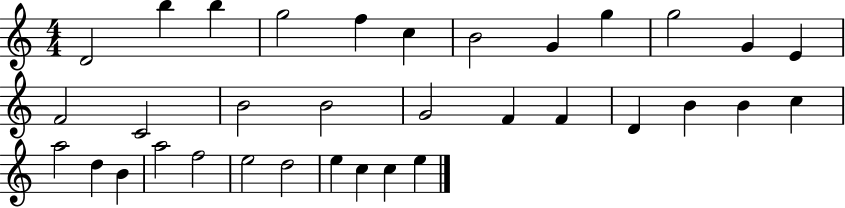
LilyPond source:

{
  \clef treble
  \numericTimeSignature
  \time 4/4
  \key c \major
  d'2 b''4 b''4 | g''2 f''4 c''4 | b'2 g'4 g''4 | g''2 g'4 e'4 | \break f'2 c'2 | b'2 b'2 | g'2 f'4 f'4 | d'4 b'4 b'4 c''4 | \break a''2 d''4 b'4 | a''2 f''2 | e''2 d''2 | e''4 c''4 c''4 e''4 | \break \bar "|."
}